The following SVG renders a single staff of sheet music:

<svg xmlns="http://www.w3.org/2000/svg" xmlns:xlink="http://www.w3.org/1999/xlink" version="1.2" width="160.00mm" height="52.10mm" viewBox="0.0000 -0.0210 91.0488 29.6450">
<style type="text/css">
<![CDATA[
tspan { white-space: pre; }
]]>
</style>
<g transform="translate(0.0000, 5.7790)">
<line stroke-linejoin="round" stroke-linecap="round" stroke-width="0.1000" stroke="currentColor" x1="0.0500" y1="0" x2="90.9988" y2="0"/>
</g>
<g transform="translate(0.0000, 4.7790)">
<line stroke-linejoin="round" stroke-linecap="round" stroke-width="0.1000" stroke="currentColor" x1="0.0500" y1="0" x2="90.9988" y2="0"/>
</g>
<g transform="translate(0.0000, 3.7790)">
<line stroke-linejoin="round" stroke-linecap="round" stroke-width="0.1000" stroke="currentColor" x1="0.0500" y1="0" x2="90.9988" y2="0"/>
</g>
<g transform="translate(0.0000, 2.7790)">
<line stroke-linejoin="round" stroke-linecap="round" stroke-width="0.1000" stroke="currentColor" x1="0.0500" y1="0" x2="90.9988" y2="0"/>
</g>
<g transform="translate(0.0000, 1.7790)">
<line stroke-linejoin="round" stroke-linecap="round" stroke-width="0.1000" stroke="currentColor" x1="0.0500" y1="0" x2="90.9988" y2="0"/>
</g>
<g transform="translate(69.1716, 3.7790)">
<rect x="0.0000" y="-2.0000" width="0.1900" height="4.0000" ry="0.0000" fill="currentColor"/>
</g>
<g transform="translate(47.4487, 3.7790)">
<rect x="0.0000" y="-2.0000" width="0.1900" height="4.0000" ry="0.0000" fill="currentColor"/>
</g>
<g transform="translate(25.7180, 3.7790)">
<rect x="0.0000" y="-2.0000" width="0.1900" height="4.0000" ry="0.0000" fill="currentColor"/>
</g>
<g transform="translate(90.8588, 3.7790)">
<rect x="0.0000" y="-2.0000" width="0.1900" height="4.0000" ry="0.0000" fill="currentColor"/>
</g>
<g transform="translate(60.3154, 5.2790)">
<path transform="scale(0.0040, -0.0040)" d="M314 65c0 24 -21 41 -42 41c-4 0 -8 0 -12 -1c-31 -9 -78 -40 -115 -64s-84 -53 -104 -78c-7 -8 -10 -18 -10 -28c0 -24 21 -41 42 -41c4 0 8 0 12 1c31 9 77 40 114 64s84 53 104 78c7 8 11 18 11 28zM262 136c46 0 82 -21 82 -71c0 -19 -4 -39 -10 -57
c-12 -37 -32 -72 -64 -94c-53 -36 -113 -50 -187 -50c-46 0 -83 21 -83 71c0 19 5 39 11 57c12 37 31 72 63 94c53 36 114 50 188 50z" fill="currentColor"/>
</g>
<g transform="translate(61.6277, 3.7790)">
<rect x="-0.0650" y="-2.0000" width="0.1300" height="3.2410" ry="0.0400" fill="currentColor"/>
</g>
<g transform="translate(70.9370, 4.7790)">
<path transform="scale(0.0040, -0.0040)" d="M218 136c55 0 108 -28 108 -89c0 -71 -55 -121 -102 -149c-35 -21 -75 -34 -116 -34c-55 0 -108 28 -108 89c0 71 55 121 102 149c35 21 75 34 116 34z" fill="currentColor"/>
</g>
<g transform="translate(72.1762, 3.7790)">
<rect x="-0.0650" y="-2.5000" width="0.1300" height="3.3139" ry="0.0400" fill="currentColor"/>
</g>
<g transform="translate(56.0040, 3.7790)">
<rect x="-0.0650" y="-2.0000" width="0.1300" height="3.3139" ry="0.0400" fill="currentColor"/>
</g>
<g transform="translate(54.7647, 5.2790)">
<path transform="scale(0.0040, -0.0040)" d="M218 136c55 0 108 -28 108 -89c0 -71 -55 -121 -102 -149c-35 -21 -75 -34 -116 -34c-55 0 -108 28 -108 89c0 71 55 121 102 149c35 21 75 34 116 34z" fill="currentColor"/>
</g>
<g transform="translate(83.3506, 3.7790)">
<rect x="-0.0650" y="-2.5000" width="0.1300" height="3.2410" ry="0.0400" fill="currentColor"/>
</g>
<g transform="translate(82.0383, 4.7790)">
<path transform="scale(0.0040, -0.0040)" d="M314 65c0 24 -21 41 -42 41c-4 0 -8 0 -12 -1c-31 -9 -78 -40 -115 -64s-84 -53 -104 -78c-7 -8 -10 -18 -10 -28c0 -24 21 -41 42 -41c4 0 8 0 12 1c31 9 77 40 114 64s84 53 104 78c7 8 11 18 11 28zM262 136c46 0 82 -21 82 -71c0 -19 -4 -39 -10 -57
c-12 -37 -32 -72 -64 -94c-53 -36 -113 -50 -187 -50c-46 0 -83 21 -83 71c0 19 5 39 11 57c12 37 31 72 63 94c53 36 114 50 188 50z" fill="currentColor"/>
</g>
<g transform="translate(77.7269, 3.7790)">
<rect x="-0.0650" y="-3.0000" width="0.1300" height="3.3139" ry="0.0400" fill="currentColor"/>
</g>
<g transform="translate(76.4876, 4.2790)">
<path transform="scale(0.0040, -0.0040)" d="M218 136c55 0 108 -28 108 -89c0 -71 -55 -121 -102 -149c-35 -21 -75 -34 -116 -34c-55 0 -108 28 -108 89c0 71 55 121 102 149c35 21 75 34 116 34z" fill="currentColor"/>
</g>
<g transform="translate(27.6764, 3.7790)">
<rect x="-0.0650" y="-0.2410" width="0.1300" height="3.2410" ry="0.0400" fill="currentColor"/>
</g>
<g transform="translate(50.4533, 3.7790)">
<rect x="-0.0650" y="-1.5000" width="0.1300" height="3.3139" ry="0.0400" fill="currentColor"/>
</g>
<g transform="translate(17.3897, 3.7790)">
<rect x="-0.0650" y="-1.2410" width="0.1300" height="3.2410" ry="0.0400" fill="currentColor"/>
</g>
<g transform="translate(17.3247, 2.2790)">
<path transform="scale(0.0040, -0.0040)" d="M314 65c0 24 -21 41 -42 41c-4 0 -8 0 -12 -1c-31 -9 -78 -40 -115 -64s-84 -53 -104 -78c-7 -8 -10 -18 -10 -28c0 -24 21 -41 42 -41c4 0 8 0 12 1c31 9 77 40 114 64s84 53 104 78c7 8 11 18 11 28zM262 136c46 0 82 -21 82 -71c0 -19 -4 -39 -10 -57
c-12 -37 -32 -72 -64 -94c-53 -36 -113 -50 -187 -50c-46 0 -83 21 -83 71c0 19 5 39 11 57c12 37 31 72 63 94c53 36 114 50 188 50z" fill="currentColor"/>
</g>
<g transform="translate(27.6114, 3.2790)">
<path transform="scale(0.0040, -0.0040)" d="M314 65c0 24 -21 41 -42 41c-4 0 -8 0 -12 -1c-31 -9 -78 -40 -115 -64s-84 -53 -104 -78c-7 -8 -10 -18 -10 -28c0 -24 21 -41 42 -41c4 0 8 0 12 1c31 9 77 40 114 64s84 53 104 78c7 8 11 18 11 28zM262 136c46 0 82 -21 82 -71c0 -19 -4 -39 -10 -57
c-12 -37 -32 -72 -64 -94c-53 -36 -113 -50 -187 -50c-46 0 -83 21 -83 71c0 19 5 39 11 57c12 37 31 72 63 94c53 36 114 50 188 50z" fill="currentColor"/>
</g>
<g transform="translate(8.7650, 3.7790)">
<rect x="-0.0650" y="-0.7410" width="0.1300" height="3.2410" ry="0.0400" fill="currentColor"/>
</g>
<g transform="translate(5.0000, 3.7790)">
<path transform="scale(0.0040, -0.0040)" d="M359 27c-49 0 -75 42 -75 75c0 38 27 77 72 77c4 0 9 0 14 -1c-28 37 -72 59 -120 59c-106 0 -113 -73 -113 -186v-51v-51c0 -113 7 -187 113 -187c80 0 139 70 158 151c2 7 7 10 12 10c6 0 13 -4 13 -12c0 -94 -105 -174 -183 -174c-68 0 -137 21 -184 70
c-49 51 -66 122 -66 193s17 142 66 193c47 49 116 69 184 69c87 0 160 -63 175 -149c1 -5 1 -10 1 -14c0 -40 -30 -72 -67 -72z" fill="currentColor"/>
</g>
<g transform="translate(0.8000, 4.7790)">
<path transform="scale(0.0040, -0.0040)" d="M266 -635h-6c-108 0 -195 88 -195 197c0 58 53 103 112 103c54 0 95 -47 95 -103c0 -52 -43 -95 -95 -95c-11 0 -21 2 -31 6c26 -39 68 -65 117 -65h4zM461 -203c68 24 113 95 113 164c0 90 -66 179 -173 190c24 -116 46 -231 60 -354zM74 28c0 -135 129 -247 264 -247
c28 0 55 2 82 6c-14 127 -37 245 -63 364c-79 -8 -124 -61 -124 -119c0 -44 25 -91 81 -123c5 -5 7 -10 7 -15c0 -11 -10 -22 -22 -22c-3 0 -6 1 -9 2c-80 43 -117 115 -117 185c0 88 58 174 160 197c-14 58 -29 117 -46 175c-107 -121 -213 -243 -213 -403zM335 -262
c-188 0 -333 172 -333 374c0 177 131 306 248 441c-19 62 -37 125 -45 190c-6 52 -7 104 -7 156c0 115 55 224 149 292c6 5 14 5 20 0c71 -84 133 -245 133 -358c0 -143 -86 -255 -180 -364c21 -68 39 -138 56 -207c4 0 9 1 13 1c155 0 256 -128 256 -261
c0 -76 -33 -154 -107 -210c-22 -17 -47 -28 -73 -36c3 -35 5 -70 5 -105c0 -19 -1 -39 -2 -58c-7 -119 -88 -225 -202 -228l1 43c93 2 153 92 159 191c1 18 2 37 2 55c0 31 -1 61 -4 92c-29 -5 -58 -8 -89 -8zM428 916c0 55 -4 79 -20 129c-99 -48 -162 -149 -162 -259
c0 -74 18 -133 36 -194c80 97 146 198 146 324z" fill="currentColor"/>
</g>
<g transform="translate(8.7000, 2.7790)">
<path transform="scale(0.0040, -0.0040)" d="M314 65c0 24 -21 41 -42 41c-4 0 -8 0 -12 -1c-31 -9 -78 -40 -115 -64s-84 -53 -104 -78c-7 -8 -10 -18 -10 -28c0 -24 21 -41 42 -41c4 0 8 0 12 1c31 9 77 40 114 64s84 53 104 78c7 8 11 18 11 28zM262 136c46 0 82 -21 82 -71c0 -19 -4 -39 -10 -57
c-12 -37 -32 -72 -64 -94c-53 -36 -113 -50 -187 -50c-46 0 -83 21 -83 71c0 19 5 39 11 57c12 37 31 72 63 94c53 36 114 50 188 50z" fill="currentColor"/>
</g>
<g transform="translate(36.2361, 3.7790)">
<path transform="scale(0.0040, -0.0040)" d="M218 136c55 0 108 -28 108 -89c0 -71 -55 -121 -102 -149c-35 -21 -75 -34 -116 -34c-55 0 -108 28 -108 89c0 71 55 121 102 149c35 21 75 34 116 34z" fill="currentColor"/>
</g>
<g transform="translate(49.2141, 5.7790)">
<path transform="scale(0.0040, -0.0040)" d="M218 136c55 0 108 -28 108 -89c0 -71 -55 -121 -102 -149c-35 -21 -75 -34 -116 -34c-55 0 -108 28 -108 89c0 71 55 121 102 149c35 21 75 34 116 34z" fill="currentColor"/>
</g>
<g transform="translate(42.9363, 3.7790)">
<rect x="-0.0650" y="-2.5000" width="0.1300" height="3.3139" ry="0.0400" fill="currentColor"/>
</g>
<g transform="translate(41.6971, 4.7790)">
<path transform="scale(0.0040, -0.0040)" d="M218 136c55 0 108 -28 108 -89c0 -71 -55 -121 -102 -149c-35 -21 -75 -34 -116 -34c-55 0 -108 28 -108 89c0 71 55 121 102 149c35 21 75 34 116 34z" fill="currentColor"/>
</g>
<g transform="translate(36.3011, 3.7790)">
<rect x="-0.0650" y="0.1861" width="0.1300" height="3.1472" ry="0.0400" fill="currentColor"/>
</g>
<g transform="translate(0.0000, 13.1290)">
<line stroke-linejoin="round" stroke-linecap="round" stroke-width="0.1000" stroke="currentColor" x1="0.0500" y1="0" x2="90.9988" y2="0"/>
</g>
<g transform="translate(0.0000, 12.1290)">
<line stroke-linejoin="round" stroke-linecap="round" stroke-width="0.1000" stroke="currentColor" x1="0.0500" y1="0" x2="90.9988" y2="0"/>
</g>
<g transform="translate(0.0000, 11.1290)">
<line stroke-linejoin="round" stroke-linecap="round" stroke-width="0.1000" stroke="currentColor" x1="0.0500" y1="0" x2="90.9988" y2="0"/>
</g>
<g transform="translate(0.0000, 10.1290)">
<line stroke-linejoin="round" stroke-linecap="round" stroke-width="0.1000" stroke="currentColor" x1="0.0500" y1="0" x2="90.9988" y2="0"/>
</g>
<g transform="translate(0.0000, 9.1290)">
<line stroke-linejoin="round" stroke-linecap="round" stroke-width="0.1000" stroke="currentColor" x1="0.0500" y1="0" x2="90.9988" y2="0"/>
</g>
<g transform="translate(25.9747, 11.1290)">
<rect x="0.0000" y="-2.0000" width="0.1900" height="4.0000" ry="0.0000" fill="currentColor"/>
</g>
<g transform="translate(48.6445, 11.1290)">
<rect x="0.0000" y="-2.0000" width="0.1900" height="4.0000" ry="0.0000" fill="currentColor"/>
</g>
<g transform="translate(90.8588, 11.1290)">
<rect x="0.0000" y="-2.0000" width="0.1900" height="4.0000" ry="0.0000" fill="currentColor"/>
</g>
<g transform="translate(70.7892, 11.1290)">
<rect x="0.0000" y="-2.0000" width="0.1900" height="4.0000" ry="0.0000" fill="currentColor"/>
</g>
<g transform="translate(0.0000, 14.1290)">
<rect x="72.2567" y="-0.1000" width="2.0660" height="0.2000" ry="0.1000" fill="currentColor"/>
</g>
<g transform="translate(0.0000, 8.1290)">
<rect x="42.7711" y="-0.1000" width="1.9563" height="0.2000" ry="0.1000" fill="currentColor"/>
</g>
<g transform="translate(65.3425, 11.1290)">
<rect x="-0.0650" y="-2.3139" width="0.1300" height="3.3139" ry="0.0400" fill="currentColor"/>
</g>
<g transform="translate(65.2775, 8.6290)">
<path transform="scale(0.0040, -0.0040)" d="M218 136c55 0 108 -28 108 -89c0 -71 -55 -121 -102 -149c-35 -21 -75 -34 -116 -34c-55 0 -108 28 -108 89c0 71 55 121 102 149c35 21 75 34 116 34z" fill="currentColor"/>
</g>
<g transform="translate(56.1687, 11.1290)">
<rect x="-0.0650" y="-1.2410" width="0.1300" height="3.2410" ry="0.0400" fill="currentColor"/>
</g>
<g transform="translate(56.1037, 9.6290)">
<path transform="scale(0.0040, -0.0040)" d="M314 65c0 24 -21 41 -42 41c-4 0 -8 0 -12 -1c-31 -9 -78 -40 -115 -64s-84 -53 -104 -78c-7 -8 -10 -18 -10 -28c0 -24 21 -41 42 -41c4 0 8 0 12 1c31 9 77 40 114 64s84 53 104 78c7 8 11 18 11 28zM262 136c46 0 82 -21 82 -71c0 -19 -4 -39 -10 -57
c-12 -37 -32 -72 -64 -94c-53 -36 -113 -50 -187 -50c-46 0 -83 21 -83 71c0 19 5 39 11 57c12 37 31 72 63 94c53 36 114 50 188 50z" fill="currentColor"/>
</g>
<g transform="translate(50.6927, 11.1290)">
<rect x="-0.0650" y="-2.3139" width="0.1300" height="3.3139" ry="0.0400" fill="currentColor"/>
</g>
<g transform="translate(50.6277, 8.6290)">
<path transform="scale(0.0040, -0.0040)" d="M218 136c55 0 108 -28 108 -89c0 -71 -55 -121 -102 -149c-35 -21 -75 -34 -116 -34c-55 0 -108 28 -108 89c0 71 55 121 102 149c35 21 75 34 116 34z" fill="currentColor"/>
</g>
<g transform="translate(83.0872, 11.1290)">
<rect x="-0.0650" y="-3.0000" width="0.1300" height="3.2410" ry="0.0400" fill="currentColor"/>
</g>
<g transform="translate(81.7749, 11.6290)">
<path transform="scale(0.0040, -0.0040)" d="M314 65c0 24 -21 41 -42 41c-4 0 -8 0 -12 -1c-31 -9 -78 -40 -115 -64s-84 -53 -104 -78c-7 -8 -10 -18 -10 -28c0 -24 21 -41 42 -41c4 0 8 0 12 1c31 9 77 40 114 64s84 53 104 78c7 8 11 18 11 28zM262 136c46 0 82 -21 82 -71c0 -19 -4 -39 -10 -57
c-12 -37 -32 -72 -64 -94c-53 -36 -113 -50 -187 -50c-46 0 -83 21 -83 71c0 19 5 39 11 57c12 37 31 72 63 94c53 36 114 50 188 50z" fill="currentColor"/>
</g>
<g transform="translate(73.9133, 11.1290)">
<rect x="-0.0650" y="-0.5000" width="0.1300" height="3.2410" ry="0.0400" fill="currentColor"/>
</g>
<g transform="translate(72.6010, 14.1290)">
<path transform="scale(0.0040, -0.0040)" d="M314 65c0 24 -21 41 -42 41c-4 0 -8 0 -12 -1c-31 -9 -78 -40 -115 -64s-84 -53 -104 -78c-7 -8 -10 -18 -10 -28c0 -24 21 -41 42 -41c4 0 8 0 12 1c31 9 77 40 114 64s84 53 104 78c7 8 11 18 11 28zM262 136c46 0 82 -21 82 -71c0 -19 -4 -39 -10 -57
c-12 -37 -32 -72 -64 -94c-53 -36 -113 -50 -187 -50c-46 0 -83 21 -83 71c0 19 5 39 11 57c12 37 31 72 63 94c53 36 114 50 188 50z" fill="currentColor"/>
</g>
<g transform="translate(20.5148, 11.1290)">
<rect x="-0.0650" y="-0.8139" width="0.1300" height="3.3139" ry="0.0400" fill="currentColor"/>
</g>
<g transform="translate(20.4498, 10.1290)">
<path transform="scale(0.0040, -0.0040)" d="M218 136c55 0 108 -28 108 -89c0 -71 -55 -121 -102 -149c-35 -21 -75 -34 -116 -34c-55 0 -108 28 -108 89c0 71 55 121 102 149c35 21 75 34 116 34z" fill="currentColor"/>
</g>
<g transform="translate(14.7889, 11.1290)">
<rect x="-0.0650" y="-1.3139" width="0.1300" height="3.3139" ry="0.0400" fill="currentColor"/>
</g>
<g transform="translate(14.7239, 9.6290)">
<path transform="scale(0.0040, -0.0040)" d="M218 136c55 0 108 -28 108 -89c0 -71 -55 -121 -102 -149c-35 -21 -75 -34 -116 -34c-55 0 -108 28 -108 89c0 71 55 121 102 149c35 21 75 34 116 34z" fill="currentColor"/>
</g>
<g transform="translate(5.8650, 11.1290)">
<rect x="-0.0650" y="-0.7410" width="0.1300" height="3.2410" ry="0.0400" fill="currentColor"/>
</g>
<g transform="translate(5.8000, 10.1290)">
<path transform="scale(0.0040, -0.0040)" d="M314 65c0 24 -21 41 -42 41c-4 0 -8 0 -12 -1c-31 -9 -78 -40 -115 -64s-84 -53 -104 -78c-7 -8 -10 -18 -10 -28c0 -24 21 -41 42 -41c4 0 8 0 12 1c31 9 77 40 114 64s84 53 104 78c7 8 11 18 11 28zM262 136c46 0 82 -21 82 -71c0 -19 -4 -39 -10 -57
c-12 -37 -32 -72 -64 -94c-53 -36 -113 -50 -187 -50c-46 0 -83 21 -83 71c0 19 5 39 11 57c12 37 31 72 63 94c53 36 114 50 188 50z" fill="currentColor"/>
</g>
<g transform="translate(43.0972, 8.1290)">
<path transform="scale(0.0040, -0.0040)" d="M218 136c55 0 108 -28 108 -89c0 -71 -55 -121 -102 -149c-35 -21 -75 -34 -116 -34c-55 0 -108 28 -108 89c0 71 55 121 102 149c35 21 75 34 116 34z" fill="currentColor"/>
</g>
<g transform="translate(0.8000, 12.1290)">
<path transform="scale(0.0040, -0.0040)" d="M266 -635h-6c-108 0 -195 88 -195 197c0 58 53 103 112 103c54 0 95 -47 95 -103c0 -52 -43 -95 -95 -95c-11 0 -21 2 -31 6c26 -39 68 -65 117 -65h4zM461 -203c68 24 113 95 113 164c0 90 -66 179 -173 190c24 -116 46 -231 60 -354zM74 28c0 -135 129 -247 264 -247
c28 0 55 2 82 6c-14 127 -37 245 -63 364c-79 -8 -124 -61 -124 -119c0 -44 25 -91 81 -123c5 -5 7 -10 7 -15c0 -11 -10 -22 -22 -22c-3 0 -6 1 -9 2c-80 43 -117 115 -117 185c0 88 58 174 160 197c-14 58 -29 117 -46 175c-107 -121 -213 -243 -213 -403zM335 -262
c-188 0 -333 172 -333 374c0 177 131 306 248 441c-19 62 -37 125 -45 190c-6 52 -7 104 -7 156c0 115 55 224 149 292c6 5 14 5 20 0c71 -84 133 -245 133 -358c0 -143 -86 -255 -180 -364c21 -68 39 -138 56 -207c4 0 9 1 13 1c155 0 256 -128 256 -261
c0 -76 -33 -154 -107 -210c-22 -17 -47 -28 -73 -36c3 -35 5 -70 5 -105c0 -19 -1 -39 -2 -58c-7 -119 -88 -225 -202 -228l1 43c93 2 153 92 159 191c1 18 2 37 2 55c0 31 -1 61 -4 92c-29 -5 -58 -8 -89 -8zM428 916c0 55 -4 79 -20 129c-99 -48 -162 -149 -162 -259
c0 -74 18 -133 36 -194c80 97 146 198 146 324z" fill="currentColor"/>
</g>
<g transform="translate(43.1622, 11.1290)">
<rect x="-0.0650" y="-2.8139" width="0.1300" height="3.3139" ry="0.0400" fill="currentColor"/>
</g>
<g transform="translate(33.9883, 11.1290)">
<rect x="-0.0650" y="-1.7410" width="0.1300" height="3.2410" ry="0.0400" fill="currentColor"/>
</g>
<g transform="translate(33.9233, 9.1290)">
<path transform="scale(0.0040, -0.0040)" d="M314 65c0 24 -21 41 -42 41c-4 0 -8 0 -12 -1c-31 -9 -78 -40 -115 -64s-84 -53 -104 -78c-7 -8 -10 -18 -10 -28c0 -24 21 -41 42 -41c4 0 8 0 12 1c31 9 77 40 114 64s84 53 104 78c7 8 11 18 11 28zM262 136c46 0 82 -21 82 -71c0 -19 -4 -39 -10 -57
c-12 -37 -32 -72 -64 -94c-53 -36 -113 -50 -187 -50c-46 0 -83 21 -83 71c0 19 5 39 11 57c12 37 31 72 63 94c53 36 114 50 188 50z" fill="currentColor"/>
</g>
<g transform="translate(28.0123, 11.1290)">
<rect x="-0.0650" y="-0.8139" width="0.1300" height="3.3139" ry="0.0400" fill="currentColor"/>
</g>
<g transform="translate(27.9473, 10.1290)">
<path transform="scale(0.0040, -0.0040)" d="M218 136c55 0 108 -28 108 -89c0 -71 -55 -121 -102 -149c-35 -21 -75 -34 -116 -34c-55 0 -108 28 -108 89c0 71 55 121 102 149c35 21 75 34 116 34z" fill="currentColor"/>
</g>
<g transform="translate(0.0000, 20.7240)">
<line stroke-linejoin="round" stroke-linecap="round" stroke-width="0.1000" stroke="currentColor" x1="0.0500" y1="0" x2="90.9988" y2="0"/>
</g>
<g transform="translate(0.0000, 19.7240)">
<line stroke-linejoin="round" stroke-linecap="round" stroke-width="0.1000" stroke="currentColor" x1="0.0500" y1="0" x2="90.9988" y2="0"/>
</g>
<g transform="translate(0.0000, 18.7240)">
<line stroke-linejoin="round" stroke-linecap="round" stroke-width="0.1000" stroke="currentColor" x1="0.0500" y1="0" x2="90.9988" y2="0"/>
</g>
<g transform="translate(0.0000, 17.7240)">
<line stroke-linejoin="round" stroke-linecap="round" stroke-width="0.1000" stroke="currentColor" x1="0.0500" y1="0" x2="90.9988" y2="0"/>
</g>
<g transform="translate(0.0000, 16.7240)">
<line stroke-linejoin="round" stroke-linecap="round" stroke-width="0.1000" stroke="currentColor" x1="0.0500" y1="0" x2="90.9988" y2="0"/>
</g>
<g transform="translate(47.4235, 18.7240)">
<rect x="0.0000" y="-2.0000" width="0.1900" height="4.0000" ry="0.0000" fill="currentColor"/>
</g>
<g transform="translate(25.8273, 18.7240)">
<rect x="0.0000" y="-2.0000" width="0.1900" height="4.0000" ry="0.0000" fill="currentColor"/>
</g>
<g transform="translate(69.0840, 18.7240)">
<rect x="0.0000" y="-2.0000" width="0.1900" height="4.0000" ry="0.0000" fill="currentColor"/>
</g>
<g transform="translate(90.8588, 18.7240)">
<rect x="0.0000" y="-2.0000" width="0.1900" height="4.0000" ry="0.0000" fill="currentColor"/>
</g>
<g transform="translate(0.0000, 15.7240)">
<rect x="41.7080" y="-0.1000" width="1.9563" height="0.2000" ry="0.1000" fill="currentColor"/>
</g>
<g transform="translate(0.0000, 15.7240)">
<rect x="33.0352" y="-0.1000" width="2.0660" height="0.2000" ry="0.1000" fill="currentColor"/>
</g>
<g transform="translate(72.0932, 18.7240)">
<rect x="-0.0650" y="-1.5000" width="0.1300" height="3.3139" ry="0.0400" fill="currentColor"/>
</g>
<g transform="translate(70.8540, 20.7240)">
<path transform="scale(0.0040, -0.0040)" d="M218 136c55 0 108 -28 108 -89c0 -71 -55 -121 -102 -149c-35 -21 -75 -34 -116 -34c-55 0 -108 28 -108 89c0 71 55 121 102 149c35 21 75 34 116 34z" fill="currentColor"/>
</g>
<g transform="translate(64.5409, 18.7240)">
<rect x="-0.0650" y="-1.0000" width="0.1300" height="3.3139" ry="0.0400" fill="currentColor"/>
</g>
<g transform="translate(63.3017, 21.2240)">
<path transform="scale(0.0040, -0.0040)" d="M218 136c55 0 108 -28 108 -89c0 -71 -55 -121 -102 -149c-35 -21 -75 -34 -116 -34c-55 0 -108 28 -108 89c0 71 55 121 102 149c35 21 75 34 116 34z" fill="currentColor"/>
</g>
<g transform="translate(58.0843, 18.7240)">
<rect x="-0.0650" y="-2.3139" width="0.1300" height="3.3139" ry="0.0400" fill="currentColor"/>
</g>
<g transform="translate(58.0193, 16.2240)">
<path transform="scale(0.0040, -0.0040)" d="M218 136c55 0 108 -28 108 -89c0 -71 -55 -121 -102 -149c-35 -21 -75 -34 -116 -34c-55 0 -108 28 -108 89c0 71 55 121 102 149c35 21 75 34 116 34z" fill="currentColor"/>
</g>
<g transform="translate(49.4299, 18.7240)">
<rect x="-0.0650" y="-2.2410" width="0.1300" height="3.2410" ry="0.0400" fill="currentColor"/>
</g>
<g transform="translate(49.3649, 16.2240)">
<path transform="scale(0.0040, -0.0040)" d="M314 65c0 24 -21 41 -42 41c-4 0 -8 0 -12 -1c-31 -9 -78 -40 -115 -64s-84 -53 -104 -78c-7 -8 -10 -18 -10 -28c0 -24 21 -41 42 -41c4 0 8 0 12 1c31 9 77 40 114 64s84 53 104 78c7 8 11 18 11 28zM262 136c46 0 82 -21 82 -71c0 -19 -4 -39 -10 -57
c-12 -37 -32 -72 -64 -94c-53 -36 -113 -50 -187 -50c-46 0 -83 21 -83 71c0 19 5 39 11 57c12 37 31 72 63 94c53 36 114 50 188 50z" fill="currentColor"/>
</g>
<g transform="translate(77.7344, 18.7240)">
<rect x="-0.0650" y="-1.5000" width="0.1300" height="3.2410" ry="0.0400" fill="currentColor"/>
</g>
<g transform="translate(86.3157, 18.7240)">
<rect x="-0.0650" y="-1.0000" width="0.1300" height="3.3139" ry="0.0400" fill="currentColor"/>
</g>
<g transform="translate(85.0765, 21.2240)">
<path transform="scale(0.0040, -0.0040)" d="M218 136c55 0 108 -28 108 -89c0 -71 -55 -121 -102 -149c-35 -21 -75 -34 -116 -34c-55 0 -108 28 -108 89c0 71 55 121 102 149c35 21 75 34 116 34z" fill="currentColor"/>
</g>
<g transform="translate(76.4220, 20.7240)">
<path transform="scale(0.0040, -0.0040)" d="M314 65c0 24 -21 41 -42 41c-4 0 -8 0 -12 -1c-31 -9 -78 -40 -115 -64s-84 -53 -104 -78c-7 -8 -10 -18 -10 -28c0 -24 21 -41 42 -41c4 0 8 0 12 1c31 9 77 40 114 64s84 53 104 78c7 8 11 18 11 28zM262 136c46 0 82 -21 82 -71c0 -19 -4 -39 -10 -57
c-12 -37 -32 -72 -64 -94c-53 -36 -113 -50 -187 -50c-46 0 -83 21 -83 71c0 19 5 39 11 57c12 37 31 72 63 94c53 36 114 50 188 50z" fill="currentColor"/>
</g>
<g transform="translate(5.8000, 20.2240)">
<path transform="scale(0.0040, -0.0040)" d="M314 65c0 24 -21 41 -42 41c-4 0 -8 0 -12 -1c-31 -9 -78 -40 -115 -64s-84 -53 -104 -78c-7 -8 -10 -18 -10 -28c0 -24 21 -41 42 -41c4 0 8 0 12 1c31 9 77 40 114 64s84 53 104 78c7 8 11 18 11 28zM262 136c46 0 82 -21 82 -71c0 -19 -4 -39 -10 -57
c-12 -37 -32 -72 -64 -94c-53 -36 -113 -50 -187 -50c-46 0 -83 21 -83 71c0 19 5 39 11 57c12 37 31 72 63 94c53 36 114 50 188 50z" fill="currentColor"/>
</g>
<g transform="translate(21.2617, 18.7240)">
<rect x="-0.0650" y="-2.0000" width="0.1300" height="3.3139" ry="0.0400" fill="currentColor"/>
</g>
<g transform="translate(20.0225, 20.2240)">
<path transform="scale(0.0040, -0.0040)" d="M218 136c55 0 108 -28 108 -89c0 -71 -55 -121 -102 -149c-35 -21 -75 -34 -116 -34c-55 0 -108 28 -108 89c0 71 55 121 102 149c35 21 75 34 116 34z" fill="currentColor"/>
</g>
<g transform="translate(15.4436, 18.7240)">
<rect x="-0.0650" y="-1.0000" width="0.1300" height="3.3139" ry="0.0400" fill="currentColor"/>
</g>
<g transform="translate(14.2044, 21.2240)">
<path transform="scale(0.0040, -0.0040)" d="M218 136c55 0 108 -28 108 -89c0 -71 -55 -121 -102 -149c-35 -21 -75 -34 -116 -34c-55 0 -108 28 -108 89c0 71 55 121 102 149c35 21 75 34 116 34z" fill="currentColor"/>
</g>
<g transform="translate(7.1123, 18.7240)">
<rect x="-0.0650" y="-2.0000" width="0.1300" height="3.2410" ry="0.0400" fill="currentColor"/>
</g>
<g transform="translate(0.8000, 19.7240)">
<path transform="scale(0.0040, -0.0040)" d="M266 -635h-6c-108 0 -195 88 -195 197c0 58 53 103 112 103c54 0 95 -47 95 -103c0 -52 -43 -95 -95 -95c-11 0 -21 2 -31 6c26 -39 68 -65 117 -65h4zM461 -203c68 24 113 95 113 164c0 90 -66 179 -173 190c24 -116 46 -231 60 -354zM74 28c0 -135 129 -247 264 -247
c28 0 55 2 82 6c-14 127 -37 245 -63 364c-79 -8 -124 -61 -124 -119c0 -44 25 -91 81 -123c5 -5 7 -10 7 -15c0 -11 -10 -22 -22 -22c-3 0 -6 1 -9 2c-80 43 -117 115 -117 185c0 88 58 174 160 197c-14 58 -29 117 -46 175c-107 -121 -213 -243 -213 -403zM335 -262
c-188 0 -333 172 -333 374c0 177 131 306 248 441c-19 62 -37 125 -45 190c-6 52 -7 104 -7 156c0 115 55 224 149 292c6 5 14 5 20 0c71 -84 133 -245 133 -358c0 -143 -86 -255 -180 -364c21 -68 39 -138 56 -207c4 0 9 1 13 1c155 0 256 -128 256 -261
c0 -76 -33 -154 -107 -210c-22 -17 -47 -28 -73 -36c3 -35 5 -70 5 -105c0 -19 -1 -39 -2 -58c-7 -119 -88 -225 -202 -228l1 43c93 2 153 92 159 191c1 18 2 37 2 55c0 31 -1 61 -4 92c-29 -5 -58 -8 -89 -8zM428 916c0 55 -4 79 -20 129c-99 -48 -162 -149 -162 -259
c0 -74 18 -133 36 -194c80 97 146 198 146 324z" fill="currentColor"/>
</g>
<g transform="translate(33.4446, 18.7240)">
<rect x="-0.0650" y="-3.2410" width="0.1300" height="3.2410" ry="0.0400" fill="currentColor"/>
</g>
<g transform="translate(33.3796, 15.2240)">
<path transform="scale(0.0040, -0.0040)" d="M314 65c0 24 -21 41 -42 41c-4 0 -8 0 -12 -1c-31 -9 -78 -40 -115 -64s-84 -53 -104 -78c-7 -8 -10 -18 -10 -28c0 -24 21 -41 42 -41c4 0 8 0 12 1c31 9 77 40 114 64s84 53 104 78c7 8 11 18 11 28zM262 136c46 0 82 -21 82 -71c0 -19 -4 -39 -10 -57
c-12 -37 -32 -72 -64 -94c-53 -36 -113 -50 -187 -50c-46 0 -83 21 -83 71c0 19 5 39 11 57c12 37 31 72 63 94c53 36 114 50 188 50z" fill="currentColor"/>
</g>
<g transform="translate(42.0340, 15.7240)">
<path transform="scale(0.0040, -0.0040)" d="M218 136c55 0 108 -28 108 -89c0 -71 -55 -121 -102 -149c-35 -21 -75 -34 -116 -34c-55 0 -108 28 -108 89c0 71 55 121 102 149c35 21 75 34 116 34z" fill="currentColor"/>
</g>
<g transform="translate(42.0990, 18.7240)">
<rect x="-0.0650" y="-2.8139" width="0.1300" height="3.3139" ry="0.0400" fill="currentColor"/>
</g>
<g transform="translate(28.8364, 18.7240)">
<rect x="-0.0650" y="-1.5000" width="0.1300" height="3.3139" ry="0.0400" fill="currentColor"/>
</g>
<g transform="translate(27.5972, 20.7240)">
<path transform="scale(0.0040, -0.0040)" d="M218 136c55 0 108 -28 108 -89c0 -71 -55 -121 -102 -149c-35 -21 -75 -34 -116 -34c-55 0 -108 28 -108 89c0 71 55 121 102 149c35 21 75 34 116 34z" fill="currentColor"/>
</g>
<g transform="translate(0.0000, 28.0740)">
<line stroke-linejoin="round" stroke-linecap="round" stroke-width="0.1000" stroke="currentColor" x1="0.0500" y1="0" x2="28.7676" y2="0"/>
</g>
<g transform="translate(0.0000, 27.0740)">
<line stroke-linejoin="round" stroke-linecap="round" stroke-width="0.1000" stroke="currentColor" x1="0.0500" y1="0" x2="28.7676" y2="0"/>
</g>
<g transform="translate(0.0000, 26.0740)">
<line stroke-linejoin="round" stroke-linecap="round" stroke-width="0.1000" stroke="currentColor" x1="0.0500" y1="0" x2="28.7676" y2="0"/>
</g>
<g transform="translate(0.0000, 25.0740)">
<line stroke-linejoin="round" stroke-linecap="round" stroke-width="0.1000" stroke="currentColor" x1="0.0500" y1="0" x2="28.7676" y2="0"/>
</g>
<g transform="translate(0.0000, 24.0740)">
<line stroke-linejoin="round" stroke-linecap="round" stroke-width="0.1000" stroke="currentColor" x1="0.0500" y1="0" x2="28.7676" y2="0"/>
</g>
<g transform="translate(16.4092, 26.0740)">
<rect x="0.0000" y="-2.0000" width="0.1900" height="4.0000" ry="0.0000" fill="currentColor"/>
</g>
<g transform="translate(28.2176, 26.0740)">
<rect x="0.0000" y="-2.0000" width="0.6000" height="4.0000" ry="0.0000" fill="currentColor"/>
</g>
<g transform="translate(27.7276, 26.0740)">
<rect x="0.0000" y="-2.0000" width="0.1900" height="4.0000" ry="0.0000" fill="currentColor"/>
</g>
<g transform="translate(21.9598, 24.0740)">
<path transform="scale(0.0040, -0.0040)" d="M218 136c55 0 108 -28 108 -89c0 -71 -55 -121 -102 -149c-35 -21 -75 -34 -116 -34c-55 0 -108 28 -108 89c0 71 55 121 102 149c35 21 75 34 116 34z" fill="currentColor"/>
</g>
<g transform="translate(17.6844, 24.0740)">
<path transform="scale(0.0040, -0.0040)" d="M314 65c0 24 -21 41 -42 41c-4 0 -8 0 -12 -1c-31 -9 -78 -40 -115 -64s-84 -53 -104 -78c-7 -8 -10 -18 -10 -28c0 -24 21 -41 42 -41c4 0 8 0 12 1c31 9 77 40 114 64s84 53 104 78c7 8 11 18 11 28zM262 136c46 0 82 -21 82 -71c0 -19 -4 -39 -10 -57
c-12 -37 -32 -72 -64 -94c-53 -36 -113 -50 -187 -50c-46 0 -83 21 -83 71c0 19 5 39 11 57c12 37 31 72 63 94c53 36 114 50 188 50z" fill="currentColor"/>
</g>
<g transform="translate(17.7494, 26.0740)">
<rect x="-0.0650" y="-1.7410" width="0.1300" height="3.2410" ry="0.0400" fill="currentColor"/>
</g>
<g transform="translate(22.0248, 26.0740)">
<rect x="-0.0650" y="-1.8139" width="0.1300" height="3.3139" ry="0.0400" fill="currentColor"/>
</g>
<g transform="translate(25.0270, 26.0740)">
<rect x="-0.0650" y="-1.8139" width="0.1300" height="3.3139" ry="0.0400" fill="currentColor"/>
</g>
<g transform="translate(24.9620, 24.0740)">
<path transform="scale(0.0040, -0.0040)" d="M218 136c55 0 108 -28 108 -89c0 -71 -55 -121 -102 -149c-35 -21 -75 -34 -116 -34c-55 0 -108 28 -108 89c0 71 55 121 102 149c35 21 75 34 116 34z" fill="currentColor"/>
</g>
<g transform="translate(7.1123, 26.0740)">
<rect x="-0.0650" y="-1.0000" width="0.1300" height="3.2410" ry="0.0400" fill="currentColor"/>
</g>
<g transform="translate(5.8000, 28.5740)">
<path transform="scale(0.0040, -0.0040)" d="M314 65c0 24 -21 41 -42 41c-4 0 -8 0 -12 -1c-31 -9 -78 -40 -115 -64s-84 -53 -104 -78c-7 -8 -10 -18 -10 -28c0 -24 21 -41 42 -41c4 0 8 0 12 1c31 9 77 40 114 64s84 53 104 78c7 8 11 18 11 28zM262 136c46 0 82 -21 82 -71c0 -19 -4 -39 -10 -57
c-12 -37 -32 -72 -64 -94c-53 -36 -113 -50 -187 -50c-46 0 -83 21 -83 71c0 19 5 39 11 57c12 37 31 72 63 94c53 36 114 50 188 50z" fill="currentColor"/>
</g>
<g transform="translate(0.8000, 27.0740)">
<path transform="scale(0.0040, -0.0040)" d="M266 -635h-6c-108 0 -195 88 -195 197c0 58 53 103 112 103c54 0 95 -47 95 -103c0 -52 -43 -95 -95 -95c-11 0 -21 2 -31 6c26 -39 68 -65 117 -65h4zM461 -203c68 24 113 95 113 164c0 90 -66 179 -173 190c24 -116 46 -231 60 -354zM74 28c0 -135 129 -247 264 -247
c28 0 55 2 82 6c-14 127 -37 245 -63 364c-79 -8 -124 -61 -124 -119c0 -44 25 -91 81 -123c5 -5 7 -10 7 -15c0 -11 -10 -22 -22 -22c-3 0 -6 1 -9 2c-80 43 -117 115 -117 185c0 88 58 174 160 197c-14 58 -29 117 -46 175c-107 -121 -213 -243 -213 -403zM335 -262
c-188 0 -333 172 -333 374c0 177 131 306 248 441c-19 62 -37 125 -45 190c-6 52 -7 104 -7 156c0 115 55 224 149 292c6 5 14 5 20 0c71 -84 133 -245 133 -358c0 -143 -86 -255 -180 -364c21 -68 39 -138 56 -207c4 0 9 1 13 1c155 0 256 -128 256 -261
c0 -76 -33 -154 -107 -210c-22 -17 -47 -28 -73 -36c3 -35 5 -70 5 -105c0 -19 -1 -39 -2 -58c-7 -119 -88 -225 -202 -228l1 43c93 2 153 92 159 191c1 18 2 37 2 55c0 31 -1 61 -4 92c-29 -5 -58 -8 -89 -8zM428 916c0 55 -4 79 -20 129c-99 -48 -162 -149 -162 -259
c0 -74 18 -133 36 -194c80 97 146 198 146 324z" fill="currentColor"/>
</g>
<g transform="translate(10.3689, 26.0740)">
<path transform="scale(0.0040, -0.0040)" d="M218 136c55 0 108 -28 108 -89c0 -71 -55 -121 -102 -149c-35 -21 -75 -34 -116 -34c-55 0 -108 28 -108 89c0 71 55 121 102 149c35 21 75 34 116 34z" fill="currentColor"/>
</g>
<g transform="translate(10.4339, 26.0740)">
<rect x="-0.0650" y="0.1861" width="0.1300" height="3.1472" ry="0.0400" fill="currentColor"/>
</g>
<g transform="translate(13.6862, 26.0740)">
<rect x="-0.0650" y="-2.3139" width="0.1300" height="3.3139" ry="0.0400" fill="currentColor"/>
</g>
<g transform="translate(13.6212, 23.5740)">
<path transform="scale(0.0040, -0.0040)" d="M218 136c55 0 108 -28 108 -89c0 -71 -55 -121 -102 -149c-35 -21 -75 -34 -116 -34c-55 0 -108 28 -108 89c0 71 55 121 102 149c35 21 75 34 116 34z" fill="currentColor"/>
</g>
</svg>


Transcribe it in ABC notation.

X:1
T:
M:C
L:1/8
K:C
d4 e4 | c4 B2 G2 | E2 F2 F4 | G2 A2 G4 |
d4 e2 d2 | d2 f4 a2 | g2 e4 g2 | C4 A4 |
F4 D2 F2 | E2 b4 a2 | g4 g2 D2 | E2 E4 D2 |
D4 B2 g2 | f4 f2 f2 |]